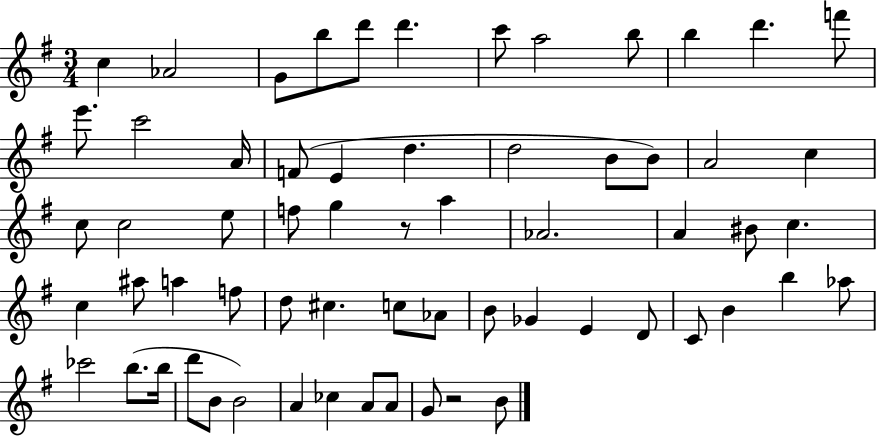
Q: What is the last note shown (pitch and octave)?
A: B4